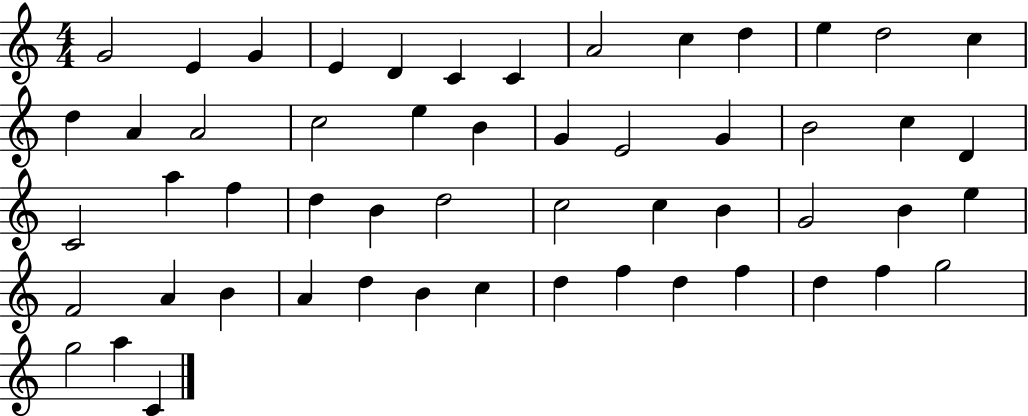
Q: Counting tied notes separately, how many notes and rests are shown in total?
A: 54